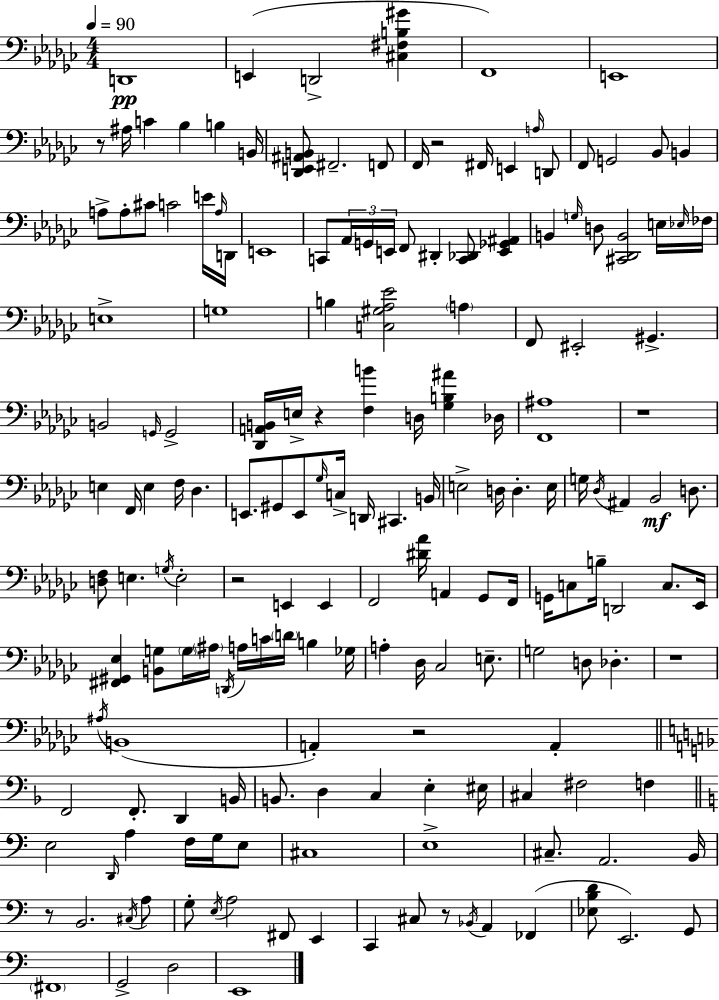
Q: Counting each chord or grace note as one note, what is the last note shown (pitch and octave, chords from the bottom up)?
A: E2